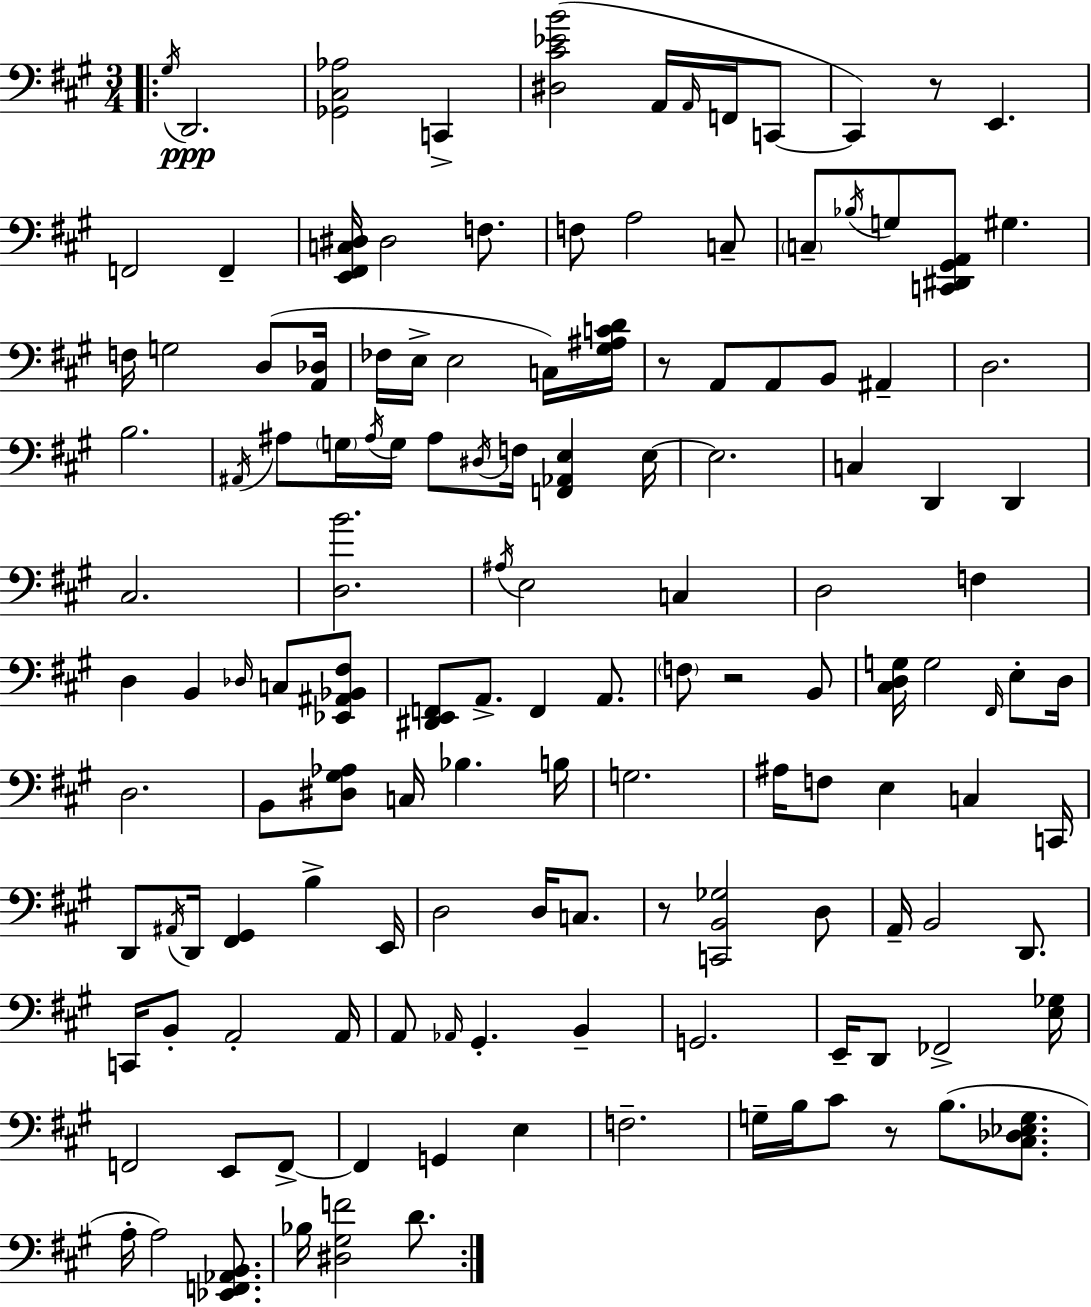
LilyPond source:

{
  \clef bass
  \numericTimeSignature
  \time 3/4
  \key a \major
  \repeat volta 2 { \bar ".|:" \acciaccatura { gis16 }\ppp d,2. | <ges, cis aes>2 c,4-> | <dis cis' ees' b'>2( a,16 \grace { a,16 } f,16 c,8~ | c,4) r8 e,4. | \break f,2 f,4-- | <e, fis, c dis>16 dis2 f8. | f8 a2 c8-- | \parenthesize c8-- \acciaccatura { bes16 } g8 <c, dis, gis, a,>8 gis4. | \break f16 g2 d8( <a, des>16 | fes16 e16-> e2 c16) <gis ais c' d'>16 | r8 a,8 a,8 b,8 ais,4-- | d2. | \break b2. | \acciaccatura { ais,16 } ais8 \parenthesize g16 \acciaccatura { ais16 } g16 ais8 \acciaccatura { dis16 } f16 <f, aes, e>4 e16~ | e2. | c4 d,4 d,4 | \break cis2. | <d b'>2. | \acciaccatura { ais16 } e2 c4 | d2 f4 | \break d4 b,4 \grace { des16 } c8 <ees, ais, bes, fis>8 | <dis, e, f,>8 a,8.-> f,4 a,8. | \parenthesize f8 r2 b,8 | <cis d g>16 g2 \grace { fis,16 } e8-. d16 | \break d2. | b,8 <dis gis aes>8 c16 bes4. b16 | g2. | ais16 f8 e4 c4 c,16 | \break d,8 \acciaccatura { ais,16 } d,16 <fis, gis,>4 b4-> e,16 | d2 d16 c8. | r8 <c, b, ges>2 d8 | a,16-- b,2 d,8. | \break c,16 b,8-. a,2-. a,16 | a,8 \grace { aes,16 } gis,4.-. b,4-- | g,2. | e,16-- d,8 fes,2-> <e ges>16 | \break f,2 e,8 f,8->~ | f,4 g,4 e4 | f2.-- | g16-- b16 cis'8 r8 b8.( <cis des ees g>8. | \break a16-. a2) <ees, f, aes, b,>8. | bes16 <dis gis f'>2 d'8. | }
}